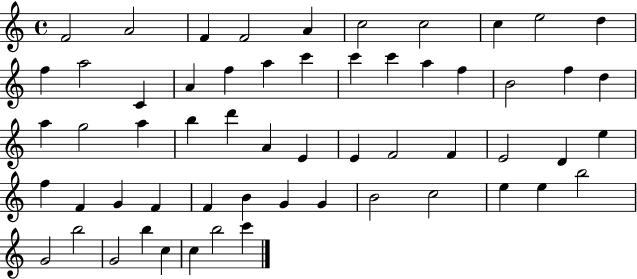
F4/h A4/h F4/q F4/h A4/q C5/h C5/h C5/q E5/h D5/q F5/q A5/h C4/q A4/q F5/q A5/q C6/q C6/q C6/q A5/q F5/q B4/h F5/q D5/q A5/q G5/h A5/q B5/q D6/q A4/q E4/q E4/q F4/h F4/q E4/h D4/q E5/q F5/q F4/q G4/q F4/q F4/q B4/q G4/q G4/q B4/h C5/h E5/q E5/q B5/h G4/h B5/h G4/h B5/q C5/q C5/q B5/h C6/q